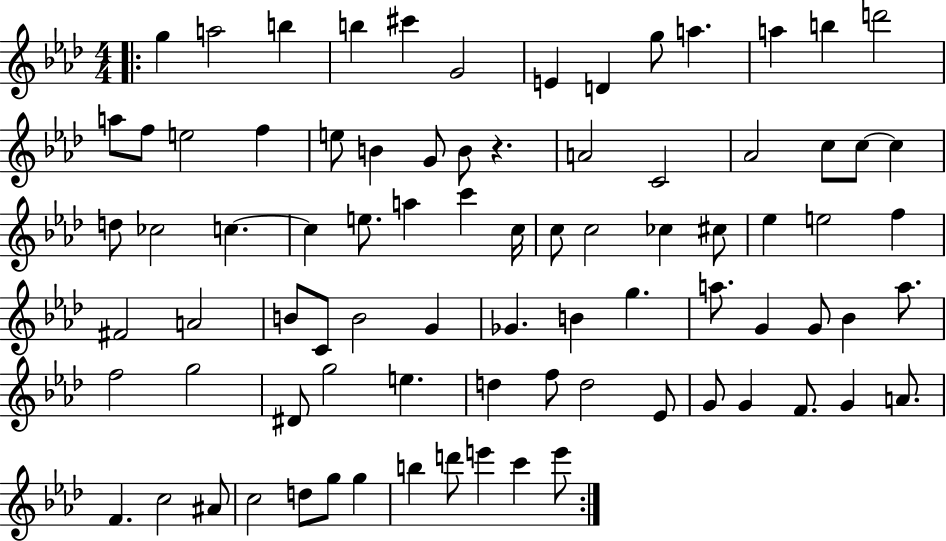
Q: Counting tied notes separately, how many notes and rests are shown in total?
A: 83